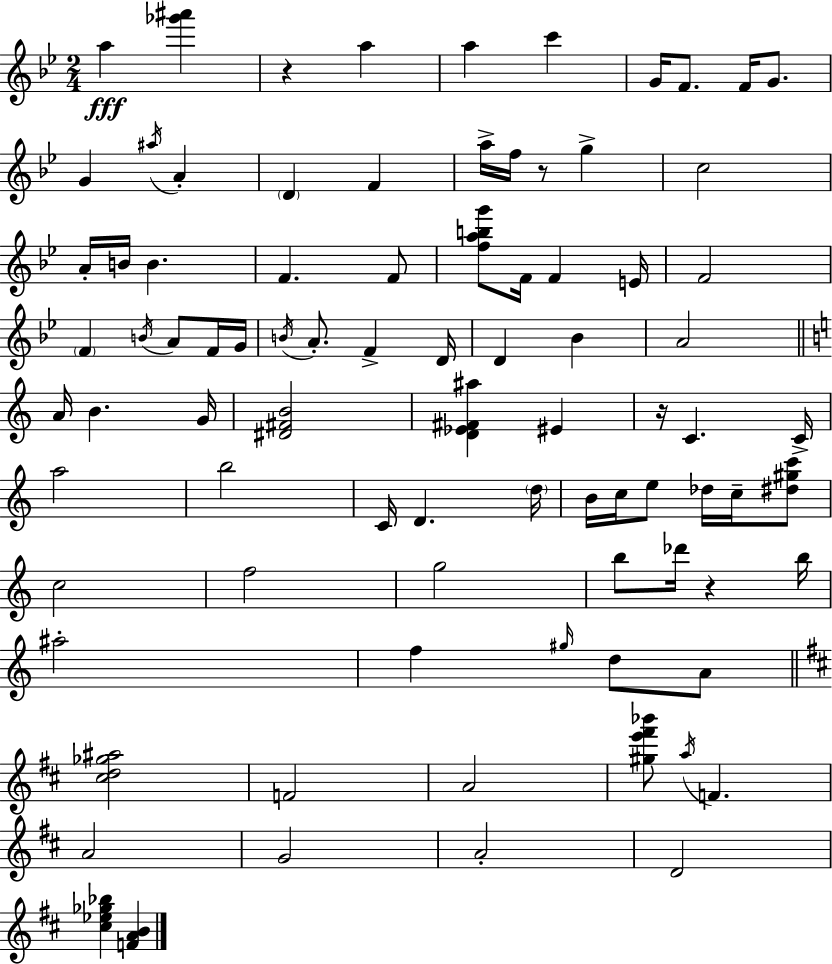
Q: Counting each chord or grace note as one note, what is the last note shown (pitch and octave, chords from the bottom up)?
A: [F4,A4,B4]